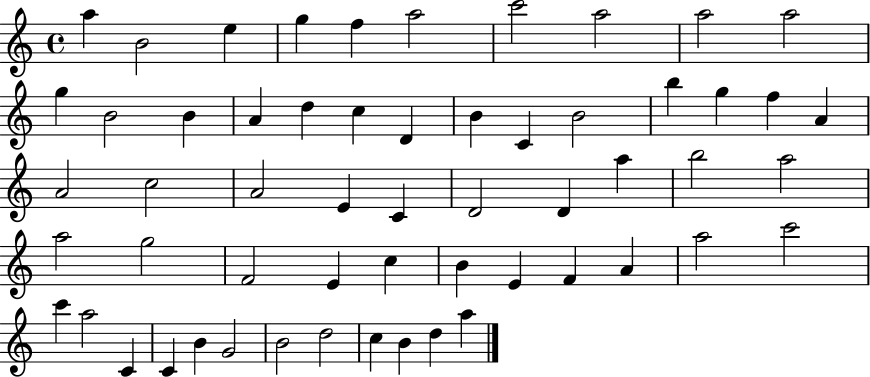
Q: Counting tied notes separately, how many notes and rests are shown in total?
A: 57